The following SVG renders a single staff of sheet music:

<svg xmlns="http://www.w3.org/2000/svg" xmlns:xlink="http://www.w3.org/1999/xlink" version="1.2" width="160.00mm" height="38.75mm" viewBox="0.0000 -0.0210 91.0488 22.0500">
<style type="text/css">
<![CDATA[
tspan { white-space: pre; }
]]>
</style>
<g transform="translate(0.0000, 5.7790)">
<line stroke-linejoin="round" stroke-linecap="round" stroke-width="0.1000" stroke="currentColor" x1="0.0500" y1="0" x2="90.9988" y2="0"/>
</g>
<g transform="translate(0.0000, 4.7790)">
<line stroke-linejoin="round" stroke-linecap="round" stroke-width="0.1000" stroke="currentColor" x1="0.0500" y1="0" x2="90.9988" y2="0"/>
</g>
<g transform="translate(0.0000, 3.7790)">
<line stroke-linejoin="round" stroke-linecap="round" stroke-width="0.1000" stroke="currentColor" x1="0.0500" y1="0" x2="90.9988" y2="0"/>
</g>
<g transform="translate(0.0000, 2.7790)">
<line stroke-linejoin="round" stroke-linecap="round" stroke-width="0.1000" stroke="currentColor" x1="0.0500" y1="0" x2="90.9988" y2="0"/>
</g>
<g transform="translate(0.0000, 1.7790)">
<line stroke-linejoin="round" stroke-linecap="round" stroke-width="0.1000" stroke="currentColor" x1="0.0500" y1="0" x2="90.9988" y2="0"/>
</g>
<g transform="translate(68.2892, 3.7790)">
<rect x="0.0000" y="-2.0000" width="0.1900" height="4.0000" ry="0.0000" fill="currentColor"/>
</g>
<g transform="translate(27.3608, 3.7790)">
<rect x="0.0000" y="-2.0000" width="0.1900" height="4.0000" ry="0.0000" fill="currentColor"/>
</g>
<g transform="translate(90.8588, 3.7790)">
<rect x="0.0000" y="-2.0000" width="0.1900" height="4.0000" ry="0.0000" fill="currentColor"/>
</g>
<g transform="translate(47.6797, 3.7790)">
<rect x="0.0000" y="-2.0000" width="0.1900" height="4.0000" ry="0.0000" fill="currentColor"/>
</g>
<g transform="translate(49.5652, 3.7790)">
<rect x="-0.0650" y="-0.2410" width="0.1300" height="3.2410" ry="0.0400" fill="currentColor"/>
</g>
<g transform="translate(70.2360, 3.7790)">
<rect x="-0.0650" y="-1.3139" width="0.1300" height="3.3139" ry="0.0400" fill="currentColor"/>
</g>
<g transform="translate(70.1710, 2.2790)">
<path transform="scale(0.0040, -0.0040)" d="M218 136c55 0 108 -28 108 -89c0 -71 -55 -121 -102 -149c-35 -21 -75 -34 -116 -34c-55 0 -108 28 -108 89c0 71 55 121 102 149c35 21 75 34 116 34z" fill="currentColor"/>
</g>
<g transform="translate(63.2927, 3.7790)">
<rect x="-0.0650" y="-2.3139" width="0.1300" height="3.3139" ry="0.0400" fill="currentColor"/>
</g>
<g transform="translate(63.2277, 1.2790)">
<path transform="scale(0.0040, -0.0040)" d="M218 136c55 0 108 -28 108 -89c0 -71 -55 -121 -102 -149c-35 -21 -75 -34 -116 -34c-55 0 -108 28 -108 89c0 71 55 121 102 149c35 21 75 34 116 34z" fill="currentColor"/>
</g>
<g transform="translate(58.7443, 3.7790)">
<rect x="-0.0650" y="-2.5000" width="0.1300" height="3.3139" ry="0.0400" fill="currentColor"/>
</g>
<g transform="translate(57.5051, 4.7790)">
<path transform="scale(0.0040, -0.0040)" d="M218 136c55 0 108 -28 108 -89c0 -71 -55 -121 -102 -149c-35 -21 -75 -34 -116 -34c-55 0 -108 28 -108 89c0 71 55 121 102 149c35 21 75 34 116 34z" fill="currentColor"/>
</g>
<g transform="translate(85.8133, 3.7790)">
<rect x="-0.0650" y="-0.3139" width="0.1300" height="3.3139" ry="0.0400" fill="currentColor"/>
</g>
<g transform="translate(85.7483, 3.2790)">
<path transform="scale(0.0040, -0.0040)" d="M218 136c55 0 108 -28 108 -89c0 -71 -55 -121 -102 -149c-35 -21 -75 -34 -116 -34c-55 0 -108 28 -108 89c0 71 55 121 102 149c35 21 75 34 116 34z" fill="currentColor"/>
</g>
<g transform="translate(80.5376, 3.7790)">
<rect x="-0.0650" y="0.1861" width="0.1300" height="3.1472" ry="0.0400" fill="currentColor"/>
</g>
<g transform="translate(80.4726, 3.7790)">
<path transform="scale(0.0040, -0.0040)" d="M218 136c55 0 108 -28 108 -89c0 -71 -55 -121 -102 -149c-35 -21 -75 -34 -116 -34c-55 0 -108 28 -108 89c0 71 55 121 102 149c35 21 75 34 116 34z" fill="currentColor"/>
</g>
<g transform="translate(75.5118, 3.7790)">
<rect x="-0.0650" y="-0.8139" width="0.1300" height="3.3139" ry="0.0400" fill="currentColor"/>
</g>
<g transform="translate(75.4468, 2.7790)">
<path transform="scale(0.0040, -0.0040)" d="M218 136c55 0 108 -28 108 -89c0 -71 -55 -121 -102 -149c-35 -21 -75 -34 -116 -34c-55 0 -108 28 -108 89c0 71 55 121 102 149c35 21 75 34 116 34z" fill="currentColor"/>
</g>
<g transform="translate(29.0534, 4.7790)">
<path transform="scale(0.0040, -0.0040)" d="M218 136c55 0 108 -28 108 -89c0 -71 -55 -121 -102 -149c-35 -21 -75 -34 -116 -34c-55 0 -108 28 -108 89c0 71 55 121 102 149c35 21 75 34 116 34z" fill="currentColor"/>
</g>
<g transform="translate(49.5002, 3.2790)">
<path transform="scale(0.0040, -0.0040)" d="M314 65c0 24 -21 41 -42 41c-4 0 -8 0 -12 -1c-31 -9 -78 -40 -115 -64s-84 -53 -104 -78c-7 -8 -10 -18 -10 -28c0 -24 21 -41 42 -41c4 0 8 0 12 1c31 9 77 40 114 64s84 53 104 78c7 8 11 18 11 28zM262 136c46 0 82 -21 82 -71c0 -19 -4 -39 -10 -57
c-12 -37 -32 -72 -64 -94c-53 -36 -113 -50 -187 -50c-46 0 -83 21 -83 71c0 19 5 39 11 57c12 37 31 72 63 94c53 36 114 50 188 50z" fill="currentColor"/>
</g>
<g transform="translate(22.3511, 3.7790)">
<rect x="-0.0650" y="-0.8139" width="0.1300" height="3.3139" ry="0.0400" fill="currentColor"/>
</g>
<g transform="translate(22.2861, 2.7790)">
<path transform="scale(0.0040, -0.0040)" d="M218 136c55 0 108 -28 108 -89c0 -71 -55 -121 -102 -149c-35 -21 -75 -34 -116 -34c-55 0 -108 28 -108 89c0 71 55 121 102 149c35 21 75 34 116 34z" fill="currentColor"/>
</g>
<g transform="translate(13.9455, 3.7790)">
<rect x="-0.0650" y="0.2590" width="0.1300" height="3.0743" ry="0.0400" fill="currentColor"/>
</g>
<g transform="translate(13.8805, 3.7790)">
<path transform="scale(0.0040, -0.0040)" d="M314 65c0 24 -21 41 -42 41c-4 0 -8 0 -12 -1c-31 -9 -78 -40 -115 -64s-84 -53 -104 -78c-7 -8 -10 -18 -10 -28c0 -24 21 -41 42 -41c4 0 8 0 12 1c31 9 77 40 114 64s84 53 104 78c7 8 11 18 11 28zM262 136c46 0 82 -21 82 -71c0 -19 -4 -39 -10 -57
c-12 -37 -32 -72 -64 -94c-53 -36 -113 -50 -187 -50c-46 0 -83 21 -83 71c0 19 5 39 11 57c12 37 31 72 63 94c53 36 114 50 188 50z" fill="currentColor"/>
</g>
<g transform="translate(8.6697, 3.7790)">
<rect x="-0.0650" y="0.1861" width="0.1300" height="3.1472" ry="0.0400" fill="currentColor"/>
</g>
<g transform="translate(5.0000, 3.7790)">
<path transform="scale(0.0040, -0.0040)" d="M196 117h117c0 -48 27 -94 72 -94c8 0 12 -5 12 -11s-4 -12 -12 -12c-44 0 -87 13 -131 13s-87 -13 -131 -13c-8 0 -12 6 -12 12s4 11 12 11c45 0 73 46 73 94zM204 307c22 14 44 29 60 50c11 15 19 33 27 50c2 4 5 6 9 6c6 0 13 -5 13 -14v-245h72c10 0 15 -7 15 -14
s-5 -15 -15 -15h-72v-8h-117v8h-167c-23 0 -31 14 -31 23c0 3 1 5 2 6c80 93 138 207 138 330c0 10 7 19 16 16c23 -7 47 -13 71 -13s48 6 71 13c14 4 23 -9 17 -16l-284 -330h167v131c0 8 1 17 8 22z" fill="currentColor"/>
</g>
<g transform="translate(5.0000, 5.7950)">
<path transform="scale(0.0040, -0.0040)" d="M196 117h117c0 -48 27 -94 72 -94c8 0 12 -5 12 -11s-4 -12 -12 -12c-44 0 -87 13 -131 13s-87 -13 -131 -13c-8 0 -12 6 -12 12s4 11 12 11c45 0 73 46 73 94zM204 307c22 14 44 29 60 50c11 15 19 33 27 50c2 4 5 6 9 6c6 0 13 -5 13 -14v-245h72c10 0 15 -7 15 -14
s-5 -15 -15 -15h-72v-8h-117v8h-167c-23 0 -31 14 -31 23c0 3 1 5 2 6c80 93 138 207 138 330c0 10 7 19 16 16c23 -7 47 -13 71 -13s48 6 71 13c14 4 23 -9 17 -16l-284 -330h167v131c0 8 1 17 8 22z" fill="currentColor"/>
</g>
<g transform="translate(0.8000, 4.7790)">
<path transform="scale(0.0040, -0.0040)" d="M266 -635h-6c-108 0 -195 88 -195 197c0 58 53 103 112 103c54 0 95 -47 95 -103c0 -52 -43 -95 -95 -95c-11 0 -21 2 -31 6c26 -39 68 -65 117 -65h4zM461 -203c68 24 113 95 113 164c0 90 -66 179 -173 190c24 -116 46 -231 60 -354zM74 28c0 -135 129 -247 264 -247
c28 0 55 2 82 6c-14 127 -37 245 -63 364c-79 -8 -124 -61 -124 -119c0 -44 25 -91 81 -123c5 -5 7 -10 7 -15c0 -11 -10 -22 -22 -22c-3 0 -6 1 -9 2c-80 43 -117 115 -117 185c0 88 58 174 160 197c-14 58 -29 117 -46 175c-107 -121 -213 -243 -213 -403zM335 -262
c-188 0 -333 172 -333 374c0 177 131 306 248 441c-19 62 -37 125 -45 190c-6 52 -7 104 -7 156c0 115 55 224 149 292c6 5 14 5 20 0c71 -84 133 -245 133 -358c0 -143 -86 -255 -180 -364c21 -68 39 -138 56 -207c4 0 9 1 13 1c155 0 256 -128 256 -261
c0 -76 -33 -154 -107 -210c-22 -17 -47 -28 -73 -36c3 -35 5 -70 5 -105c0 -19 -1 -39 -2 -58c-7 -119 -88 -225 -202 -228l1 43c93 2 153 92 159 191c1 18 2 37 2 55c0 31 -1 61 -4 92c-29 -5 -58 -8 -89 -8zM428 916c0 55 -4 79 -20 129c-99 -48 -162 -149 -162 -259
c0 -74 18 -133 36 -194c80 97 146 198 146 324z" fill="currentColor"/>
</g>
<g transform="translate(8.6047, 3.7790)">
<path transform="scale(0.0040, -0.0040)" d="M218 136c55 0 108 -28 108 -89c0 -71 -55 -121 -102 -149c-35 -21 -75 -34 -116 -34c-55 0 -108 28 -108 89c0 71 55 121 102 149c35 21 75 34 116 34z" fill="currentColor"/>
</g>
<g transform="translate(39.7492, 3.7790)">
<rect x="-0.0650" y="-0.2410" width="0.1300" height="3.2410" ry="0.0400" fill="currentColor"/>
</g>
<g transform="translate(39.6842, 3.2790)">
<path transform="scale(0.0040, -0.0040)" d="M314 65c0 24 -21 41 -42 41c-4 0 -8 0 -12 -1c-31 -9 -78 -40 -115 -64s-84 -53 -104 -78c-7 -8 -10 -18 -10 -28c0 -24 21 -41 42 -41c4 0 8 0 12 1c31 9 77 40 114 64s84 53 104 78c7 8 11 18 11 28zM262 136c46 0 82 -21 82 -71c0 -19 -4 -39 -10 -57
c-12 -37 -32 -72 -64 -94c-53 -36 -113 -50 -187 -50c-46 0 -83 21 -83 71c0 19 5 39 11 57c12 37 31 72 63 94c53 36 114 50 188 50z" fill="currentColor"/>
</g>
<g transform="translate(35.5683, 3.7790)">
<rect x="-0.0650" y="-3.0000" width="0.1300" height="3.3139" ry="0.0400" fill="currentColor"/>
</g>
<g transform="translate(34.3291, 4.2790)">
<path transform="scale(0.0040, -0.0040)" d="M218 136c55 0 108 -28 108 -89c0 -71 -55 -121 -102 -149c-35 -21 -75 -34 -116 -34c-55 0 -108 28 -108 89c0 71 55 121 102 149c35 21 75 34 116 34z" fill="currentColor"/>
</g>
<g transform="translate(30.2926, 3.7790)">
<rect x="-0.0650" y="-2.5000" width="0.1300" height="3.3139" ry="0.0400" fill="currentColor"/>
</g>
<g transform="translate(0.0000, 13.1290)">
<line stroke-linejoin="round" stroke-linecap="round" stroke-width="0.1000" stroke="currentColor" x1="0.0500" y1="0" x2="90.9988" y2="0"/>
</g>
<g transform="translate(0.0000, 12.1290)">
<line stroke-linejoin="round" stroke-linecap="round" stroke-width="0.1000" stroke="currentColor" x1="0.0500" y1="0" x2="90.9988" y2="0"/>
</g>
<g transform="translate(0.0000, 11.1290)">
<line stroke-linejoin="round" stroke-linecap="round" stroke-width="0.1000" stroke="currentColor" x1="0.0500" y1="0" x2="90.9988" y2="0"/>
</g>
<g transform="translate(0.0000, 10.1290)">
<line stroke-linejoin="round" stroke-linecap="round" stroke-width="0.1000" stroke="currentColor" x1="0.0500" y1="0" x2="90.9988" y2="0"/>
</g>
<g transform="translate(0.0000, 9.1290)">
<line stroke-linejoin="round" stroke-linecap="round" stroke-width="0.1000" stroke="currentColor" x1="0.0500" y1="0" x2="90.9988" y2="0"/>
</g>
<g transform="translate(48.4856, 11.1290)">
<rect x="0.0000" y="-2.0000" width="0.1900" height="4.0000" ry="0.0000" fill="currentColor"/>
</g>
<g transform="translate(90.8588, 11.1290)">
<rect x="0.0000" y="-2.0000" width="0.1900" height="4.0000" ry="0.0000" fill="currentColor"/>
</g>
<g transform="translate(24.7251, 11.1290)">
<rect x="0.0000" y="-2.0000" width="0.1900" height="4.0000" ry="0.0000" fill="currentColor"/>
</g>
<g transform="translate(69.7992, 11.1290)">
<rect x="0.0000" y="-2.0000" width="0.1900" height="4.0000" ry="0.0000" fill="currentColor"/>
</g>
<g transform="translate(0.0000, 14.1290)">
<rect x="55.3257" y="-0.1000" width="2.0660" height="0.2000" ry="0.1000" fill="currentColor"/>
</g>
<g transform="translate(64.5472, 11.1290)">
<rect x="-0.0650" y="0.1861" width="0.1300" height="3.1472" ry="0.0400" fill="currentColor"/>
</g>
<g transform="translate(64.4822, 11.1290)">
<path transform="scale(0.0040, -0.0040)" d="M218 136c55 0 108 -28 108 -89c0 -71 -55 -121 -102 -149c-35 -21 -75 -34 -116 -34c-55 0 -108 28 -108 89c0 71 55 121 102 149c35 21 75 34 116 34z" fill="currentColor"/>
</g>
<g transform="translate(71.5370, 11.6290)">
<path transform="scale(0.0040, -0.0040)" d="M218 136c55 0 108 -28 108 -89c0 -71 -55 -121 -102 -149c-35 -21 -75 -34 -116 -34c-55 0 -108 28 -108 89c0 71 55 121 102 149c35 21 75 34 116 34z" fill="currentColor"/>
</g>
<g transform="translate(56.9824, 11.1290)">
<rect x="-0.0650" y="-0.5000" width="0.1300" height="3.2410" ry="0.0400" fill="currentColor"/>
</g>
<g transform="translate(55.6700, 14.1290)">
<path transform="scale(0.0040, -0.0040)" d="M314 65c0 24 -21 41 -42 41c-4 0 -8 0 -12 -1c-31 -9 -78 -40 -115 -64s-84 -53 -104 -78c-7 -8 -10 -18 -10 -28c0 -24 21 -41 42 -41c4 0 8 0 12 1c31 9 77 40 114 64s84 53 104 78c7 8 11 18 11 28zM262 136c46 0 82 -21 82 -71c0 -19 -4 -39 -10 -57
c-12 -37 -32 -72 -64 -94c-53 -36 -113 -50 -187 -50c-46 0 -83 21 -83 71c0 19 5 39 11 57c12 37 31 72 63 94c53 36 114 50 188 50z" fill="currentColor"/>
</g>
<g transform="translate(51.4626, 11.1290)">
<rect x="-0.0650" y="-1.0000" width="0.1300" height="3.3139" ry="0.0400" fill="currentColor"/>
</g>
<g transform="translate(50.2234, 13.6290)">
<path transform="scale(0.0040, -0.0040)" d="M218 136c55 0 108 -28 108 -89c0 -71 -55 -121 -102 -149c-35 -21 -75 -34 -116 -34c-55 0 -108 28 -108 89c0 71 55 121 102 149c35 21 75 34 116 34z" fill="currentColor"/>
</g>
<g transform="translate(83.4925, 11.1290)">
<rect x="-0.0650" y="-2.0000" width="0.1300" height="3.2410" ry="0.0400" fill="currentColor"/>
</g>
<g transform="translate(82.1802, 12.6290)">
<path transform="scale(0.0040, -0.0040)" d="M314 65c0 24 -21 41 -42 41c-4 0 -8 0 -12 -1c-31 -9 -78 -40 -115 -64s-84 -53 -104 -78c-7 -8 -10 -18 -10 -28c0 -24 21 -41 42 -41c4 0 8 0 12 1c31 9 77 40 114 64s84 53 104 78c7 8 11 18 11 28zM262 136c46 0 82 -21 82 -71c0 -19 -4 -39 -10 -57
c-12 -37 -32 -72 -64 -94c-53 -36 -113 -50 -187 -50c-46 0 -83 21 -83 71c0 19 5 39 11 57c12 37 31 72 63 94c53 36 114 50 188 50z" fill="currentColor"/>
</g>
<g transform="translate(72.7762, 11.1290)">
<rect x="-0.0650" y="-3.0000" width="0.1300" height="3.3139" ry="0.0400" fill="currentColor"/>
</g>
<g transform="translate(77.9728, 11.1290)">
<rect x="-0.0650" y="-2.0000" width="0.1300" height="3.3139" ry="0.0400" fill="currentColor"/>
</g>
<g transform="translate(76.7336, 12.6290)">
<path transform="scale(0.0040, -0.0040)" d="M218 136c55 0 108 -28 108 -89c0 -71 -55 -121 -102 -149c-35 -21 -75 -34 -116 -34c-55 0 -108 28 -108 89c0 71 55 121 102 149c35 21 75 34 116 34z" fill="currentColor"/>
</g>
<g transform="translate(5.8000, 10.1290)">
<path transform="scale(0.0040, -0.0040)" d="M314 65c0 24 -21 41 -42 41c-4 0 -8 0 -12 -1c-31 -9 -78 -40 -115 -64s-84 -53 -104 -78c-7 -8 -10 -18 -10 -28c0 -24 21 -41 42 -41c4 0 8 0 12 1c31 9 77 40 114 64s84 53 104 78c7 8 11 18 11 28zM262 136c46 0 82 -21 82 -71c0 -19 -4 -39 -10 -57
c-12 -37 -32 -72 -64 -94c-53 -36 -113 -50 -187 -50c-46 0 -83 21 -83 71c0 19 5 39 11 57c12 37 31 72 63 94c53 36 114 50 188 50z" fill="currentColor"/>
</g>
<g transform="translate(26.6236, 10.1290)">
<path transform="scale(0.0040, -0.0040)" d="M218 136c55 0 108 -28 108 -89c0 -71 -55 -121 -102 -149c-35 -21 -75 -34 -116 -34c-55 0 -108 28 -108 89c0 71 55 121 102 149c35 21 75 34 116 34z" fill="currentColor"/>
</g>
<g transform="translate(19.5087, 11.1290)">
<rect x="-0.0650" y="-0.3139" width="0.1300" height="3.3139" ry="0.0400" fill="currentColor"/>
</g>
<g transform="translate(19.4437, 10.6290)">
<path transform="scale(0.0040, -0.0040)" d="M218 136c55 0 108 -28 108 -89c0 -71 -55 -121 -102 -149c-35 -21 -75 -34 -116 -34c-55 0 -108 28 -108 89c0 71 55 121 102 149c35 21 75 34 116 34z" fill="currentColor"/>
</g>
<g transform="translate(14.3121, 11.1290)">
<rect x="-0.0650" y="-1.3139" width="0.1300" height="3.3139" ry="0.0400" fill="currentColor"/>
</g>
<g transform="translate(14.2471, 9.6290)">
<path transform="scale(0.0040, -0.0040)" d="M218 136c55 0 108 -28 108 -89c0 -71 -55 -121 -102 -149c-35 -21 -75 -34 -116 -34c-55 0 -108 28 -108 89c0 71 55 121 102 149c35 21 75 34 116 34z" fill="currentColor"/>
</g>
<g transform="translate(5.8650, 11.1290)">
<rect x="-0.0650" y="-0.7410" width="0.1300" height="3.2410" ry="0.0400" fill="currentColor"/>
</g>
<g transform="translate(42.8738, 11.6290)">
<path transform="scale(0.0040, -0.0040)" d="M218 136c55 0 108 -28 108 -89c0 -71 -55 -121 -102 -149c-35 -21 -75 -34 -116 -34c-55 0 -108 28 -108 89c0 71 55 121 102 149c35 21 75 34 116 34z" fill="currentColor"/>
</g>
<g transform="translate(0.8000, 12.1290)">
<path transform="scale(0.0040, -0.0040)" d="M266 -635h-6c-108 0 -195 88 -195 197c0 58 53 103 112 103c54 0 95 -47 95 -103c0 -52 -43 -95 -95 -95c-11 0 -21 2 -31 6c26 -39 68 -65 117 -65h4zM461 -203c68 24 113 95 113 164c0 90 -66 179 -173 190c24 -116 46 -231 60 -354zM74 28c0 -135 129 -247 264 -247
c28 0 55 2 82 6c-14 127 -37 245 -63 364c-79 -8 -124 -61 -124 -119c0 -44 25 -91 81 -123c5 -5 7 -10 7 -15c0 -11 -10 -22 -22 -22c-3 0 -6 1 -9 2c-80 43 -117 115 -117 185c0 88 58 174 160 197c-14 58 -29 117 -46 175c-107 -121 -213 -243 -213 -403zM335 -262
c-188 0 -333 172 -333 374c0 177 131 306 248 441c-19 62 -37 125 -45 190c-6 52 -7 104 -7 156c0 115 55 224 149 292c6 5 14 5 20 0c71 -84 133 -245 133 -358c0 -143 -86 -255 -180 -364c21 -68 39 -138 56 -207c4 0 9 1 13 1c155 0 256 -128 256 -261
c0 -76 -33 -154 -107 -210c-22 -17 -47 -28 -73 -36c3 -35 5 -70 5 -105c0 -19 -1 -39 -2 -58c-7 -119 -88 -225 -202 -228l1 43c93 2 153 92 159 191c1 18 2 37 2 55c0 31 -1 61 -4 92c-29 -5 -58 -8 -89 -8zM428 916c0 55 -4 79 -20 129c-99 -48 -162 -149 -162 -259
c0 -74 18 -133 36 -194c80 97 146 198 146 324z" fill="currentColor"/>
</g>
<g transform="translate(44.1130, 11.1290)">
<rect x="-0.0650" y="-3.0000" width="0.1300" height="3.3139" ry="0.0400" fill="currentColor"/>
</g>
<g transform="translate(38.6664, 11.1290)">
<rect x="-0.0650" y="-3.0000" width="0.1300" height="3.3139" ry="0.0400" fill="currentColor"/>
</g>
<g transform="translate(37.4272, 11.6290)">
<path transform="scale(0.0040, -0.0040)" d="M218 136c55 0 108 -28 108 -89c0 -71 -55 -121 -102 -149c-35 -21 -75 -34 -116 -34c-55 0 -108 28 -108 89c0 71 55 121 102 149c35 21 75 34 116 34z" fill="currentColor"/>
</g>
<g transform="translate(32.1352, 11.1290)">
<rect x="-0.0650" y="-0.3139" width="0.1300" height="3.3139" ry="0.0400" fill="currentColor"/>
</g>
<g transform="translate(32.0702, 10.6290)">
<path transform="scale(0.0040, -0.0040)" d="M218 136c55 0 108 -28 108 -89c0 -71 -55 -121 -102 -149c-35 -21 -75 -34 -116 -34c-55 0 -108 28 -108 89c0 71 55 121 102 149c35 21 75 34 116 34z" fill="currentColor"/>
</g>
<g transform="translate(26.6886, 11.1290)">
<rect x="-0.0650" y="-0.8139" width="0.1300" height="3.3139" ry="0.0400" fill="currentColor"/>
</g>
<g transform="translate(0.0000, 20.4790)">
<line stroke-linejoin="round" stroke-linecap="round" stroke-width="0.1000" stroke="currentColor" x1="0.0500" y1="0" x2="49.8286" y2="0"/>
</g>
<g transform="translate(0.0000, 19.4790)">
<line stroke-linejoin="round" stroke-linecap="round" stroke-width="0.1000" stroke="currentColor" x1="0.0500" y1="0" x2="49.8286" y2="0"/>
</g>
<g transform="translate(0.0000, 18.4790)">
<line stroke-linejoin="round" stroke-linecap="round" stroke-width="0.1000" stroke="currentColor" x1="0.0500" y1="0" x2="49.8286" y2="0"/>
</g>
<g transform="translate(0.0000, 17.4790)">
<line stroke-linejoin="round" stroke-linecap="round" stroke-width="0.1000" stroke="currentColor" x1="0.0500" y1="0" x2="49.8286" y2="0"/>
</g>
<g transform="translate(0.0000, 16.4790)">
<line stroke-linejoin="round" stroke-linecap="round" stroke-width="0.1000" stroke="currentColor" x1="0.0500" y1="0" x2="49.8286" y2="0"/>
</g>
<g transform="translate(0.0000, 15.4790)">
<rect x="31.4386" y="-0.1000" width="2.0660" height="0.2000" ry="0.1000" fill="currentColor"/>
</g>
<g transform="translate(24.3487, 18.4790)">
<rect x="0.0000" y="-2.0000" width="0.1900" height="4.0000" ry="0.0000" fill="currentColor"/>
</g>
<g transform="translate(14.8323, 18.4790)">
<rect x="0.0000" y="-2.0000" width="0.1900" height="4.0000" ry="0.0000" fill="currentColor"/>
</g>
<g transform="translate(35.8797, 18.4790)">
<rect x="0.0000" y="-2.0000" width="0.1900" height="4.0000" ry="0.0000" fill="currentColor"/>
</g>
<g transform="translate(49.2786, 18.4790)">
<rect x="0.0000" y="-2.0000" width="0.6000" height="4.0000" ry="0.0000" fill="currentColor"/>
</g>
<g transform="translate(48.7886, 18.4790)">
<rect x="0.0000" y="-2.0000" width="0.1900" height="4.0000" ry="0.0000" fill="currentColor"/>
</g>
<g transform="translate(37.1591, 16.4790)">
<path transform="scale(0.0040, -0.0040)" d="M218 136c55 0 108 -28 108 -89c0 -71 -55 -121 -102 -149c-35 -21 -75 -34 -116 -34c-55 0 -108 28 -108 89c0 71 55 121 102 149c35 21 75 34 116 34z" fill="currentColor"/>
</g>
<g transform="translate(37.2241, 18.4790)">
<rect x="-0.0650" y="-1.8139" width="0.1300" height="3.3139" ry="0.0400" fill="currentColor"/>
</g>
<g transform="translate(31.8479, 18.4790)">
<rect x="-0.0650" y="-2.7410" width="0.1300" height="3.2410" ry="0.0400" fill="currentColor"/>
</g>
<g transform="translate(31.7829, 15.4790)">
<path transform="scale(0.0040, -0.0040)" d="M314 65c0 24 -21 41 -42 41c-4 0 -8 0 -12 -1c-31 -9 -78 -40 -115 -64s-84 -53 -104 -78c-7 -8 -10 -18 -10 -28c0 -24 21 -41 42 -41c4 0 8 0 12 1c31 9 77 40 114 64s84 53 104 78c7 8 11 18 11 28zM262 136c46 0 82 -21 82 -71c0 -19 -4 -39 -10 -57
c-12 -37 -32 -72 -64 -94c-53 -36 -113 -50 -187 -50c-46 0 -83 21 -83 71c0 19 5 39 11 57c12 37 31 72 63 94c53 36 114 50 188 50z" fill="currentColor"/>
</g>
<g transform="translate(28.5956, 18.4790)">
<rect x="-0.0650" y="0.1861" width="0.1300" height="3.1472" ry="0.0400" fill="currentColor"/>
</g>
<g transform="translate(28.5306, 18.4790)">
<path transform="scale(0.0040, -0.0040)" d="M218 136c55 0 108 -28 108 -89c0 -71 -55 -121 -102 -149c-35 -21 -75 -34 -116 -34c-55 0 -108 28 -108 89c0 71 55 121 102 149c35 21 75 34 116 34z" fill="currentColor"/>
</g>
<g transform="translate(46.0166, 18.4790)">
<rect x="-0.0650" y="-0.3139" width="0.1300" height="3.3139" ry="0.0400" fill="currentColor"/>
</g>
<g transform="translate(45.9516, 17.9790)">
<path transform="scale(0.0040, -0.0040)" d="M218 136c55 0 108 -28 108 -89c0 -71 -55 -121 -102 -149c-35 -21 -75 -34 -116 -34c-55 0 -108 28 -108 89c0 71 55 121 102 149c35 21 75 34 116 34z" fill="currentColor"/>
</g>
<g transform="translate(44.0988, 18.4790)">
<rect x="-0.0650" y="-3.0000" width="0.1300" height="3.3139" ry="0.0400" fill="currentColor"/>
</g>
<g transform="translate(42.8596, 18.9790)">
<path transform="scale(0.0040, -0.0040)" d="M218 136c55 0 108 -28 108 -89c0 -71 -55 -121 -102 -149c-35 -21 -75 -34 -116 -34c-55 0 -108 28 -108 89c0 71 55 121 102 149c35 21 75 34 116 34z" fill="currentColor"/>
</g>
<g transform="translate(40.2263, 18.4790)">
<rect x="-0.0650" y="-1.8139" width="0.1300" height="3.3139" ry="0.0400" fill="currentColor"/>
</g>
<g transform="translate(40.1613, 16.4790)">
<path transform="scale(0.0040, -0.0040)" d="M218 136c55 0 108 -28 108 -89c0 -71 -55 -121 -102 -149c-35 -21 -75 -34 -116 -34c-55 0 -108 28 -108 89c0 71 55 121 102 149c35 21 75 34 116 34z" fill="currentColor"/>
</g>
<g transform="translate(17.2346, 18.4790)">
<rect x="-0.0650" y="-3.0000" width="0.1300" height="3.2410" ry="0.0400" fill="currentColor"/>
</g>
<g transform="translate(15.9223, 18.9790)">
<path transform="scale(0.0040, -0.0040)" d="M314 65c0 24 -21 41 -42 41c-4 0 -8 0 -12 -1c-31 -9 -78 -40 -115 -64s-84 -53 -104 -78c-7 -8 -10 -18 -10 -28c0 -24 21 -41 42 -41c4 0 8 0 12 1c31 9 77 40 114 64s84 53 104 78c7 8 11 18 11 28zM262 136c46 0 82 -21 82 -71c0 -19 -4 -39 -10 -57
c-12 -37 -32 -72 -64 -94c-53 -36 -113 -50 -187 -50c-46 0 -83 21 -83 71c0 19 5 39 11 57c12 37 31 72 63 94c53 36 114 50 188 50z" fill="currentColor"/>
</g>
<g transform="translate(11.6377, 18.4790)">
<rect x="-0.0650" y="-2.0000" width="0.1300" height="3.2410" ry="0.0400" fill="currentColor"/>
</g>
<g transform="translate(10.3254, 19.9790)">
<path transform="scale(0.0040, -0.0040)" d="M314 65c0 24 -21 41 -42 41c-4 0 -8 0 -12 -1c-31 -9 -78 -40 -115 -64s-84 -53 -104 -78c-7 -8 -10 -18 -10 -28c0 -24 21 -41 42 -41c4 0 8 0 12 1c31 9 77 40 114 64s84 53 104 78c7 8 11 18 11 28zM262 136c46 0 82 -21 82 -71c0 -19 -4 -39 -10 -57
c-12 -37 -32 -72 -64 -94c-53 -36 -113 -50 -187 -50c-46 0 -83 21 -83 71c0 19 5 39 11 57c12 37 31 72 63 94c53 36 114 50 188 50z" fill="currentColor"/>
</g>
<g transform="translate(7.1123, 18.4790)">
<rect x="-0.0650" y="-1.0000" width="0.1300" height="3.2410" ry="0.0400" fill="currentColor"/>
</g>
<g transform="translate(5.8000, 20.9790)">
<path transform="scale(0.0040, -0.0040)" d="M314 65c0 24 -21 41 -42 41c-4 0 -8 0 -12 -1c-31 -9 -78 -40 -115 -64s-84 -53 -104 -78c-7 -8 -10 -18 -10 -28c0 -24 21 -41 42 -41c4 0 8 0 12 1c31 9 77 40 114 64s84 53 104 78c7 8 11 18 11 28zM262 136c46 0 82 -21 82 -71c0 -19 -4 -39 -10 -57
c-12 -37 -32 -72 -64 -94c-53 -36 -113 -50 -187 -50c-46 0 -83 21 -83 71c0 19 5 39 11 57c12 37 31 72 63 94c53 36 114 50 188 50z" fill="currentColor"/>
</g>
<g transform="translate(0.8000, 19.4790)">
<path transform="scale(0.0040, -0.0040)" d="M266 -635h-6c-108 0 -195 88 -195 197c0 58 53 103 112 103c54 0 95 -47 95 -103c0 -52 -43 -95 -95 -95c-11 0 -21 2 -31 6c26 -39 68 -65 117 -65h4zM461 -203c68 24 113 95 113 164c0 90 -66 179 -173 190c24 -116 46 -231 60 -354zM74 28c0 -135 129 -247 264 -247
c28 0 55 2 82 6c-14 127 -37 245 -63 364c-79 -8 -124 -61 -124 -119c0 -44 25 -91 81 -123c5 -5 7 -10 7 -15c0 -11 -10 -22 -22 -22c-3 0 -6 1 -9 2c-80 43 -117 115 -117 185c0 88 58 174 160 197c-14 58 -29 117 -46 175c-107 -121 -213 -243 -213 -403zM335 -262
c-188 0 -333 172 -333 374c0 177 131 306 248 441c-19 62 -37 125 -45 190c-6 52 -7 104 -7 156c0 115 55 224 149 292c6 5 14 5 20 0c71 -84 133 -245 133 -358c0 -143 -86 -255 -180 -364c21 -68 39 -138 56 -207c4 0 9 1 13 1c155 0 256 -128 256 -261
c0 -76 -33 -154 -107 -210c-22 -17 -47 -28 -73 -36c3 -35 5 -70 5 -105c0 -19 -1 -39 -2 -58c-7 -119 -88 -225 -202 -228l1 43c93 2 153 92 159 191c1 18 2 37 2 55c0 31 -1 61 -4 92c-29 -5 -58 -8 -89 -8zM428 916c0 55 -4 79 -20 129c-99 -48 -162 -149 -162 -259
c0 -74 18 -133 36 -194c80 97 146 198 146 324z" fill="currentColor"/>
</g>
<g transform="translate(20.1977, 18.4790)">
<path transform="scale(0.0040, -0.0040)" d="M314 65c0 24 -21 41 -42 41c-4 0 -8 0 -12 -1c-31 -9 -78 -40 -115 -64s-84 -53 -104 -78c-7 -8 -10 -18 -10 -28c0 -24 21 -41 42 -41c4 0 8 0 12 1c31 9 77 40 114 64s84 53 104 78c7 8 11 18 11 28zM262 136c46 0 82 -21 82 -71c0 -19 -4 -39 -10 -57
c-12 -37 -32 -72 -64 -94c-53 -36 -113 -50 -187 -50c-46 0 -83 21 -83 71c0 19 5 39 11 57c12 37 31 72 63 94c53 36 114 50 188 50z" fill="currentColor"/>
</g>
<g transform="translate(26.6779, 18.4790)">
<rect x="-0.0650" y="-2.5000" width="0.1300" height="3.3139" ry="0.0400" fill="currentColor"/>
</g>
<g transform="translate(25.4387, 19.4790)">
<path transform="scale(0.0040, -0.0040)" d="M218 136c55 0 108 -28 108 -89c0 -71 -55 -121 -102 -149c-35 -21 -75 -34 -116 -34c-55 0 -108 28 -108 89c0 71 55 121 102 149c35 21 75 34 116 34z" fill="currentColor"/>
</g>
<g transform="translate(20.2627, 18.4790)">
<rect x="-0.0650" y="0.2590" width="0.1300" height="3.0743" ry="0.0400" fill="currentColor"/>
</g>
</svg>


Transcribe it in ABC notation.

X:1
T:
M:4/4
L:1/8
K:C
B2 B4 d2 | G2 A2 c4 | c4 G2 g2 | e2 d2 B2 c2 |
d4 e2 c2 | d2 c2 A2 A2 | D2 C4 B2 | A2 F2 F4 |
D4 F4 | A4 B4 | G2 B2 a4 | f2 f2 A2 c2 |]